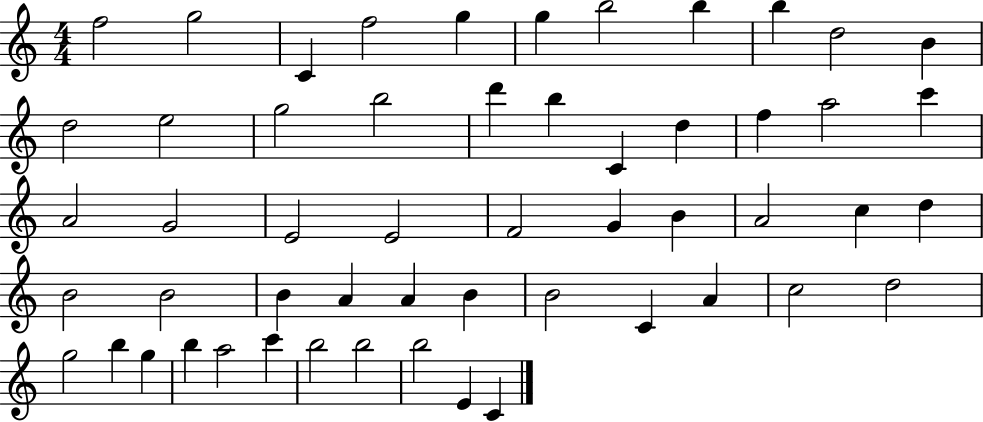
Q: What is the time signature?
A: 4/4